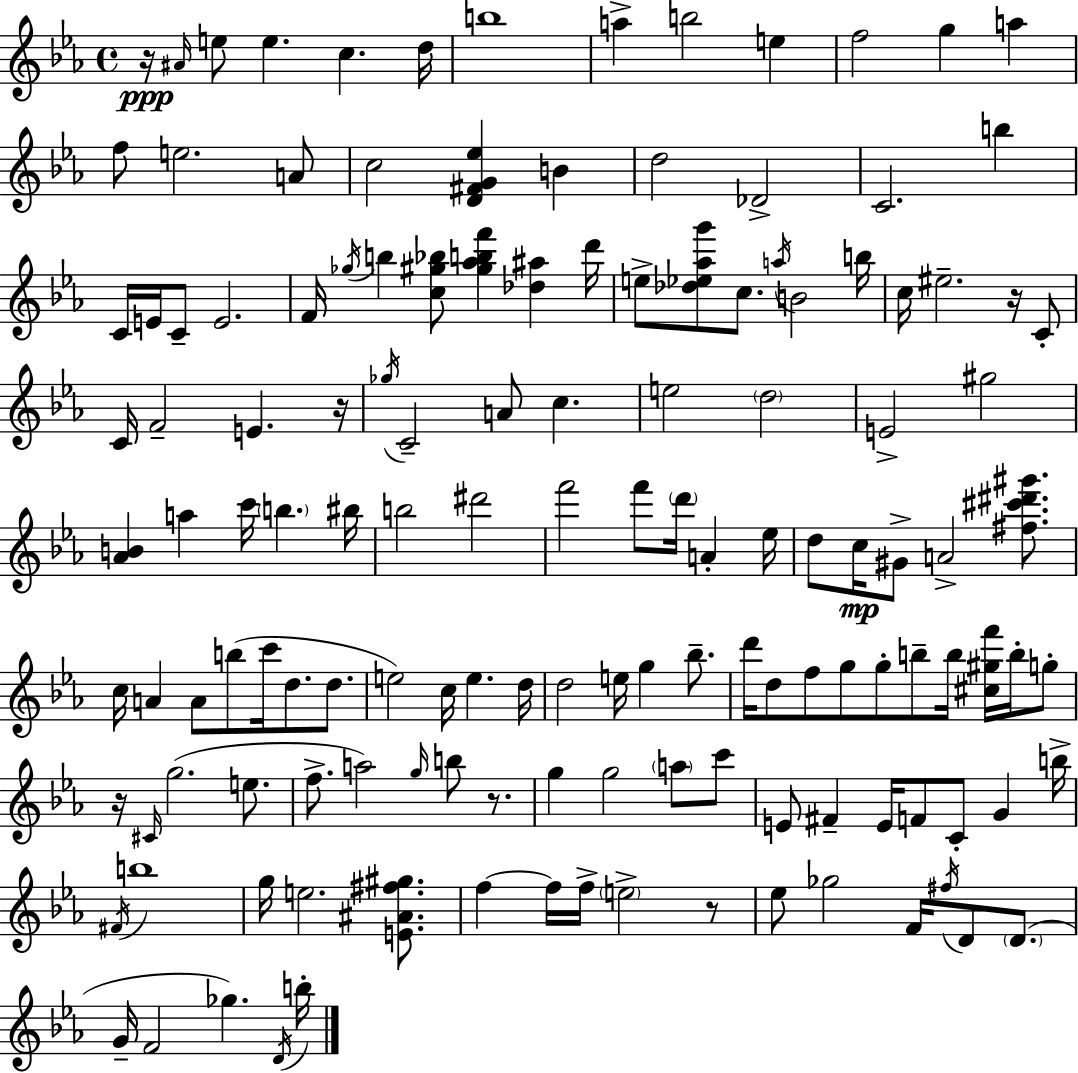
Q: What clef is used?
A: treble